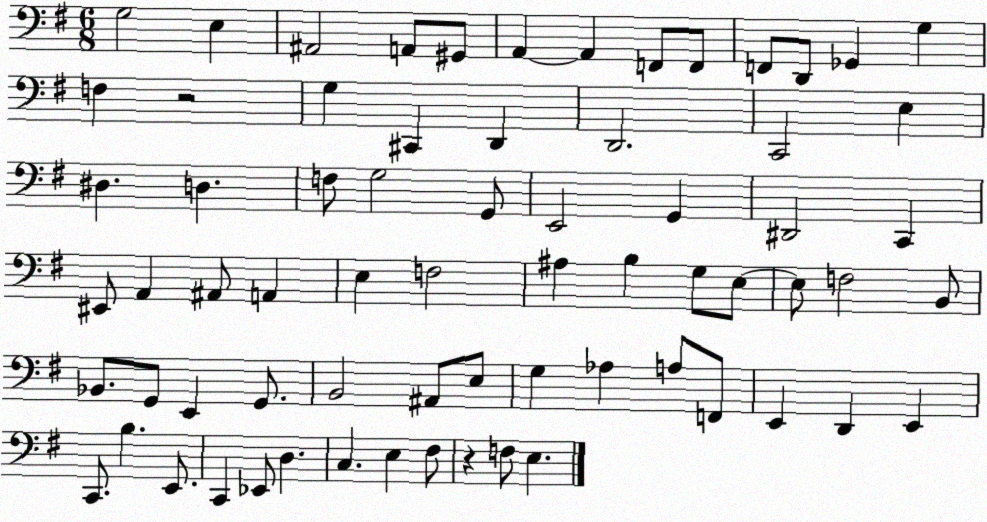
X:1
T:
M:6/8
L:1/8
K:G clef=bass
G,4 E,2 | ^A,,4 =A,, ^G,, | A,,2- A,,2 =F,, =F,, | =F,, D,, _G,,2 =G,2 |
=F,2 z4 | G,2 ^C,,2 D,,2 | D,,6 | C,,4 E,2 |
^D,3 =D,3 | =F, G,4 G,, | E,,4 G,,2 | ^D,,4 C,,2 |
^E,, A,,2 ^A,, =A,,2 | E,2 =F,4 | ^A,2 B,2 G, E,- | E, =F,4 B,, |
_B,,3/2 G,, E,,2 G,,3/2 | B,,4 ^A,, E, | G,2 _A,2 =A, =F,, | E,,2 D,,2 E,,2 |
C,,3/2 B,3 E,,3/2 | C,,2 _E,, D,3 | C,3 E,2 F, | z2 =F, E,3 |]